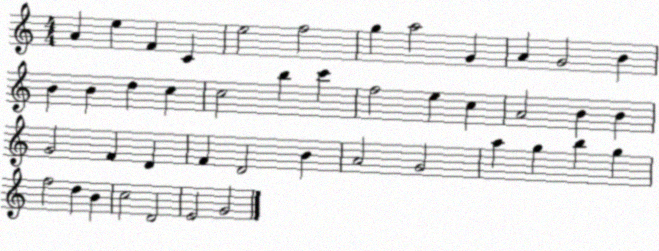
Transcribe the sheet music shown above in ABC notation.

X:1
T:
M:4/4
L:1/8
K:C
A2 e2 F2 C2 | e4 f4 | g2 a4 G2 | A2 G4 B2 |
B2 B2 d2 c2 | c4 b2 c'2 | f4 e2 c2 | A4 B2 B2 |
G4 F2 D2 | F2 D4 B2 | A4 G4 | a2 g2 b2 g2 |
f4 d2 B2 | c4 D4 | E4 G4 |]